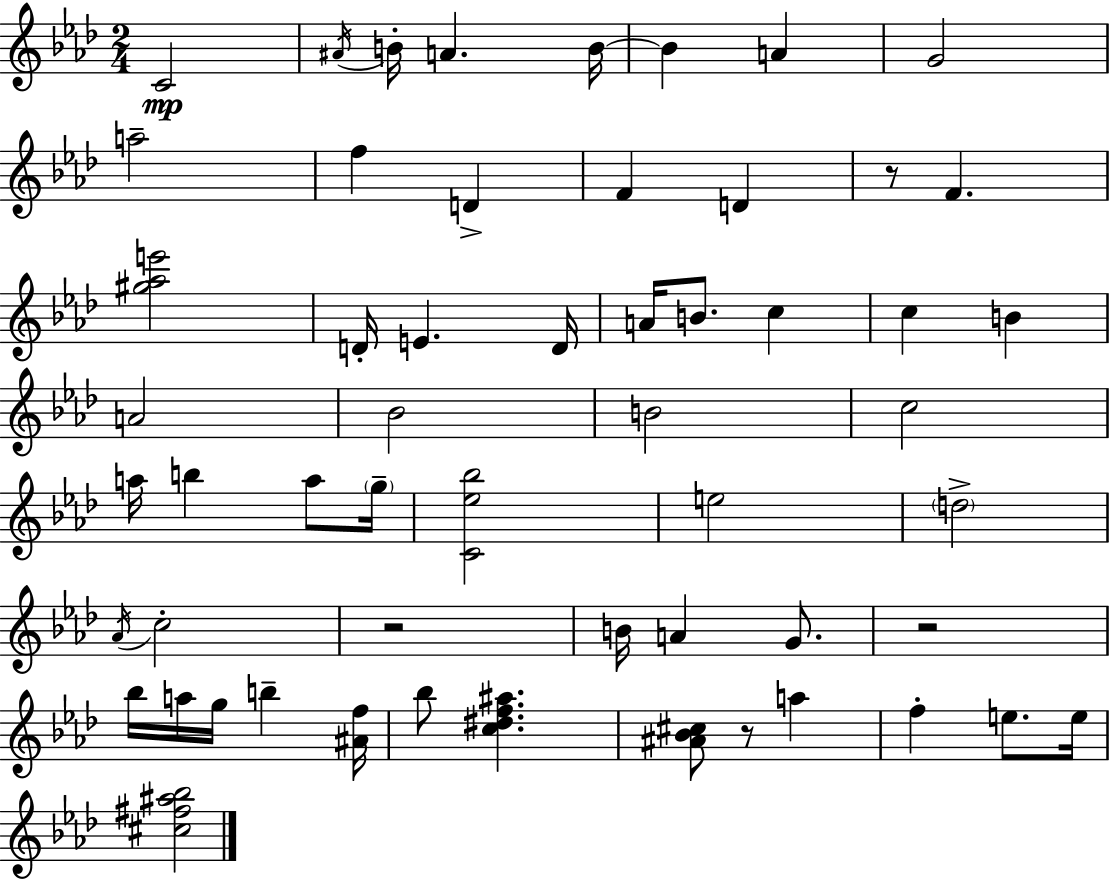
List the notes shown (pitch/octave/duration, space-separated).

C4/h {A#4/s} B4/s A4/q. B4/s B4/q A4/q G4/h A5/h F5/q D4/q F4/q D4/q R/e F4/q. [G#5,Ab5,E6]/h D4/s E4/q. D4/s A4/s B4/e. C5/q C5/q B4/q A4/h Bb4/h B4/h C5/h A5/s B5/q A5/e G5/s [C4,Eb5,Bb5]/h E5/h D5/h {Ab4/s} C5/h R/h B4/s A4/q G4/e. R/h Bb5/s A5/s G5/s B5/q [A#4,F5]/s Bb5/e [C5,D#5,F5,A#5]/q. [A#4,Bb4,C#5]/e R/e A5/q F5/q E5/e. E5/s [C#5,F#5,A#5,Bb5]/h